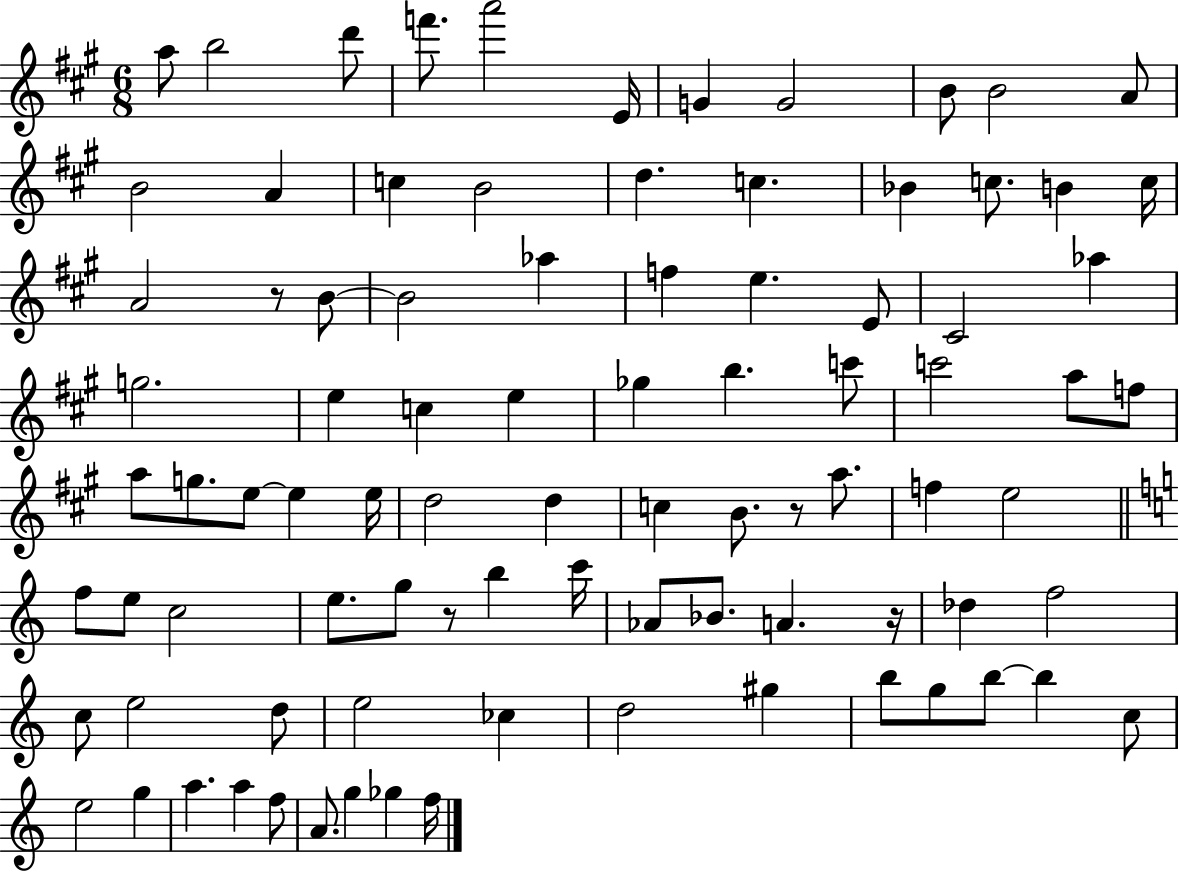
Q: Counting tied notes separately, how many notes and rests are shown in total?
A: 89